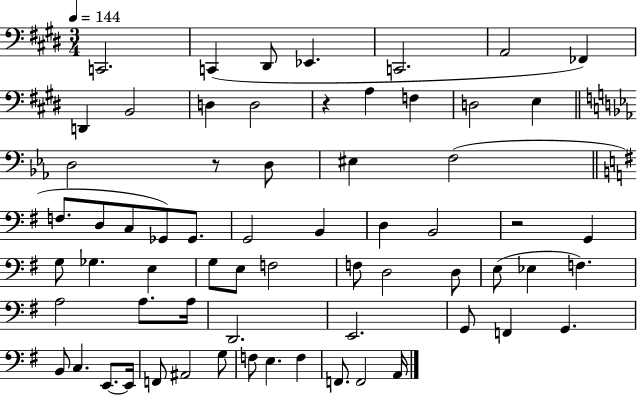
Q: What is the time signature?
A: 3/4